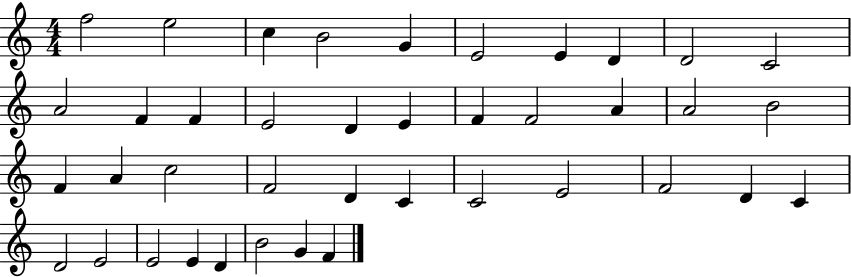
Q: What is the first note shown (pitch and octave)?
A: F5